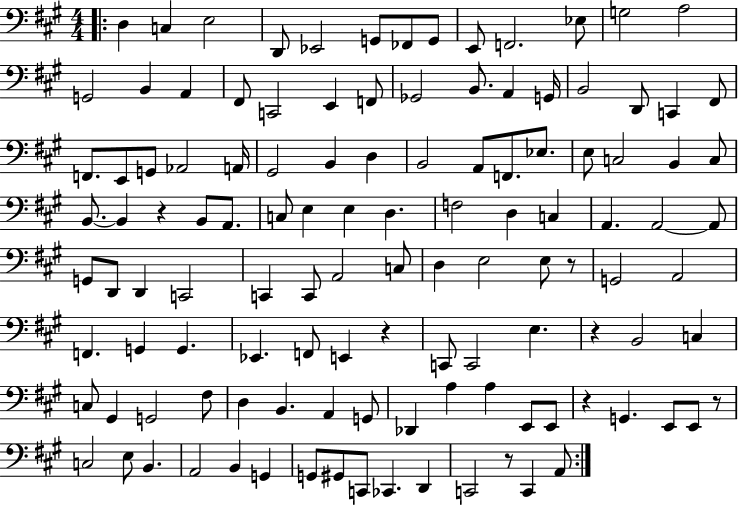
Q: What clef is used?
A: bass